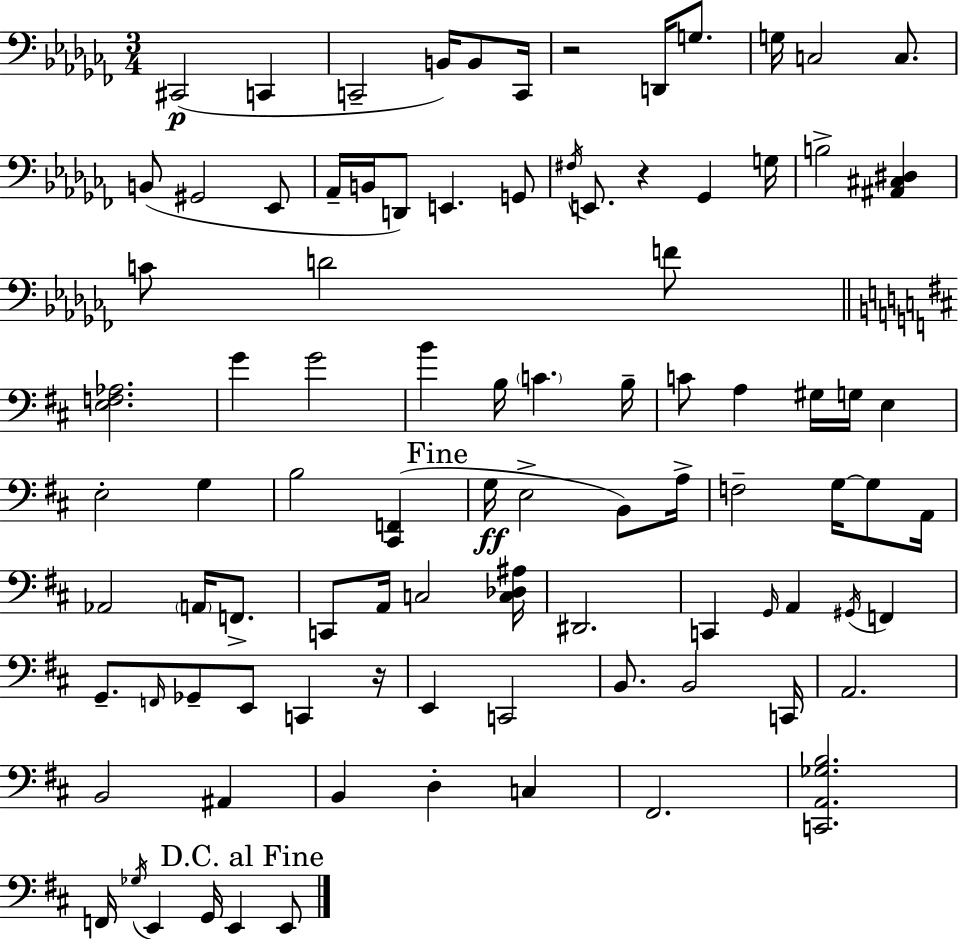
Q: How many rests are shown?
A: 3